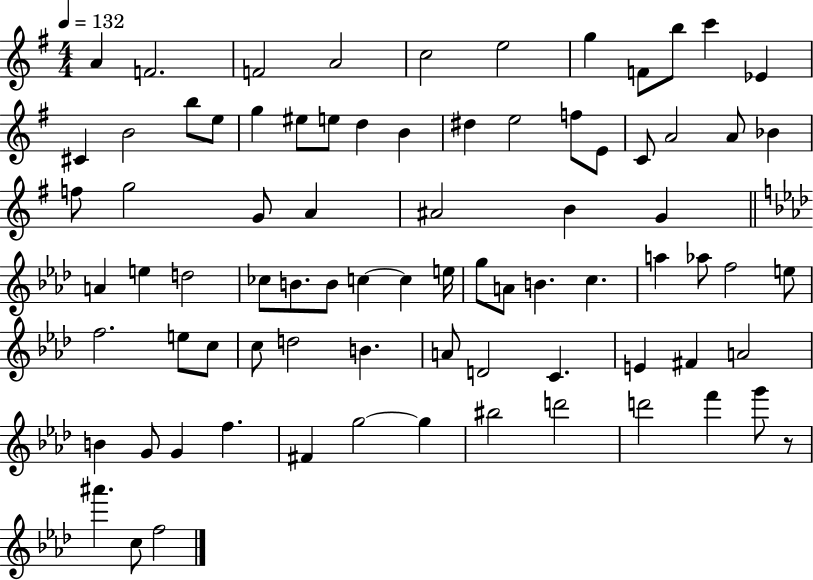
A4/q F4/h. F4/h A4/h C5/h E5/h G5/q F4/e B5/e C6/q Eb4/q C#4/q B4/h B5/e E5/e G5/q E#5/e E5/e D5/q B4/q D#5/q E5/h F5/e E4/e C4/e A4/h A4/e Bb4/q F5/e G5/h G4/e A4/q A#4/h B4/q G4/q A4/q E5/q D5/h Cb5/e B4/e. B4/e C5/q C5/q E5/s G5/e A4/e B4/q. C5/q. A5/q Ab5/e F5/h E5/e F5/h. E5/e C5/e C5/e D5/h B4/q. A4/e D4/h C4/q. E4/q F#4/q A4/h B4/q G4/e G4/q F5/q. F#4/q G5/h G5/q B#5/h D6/h D6/h F6/q G6/e R/e A#6/q. C5/e F5/h